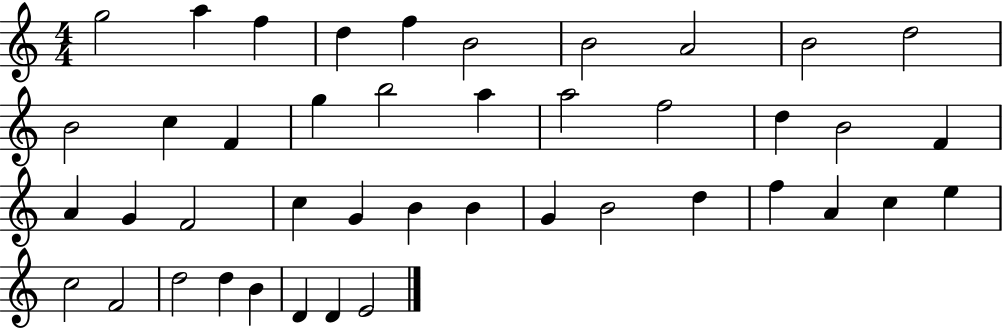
{
  \clef treble
  \numericTimeSignature
  \time 4/4
  \key c \major
  g''2 a''4 f''4 | d''4 f''4 b'2 | b'2 a'2 | b'2 d''2 | \break b'2 c''4 f'4 | g''4 b''2 a''4 | a''2 f''2 | d''4 b'2 f'4 | \break a'4 g'4 f'2 | c''4 g'4 b'4 b'4 | g'4 b'2 d''4 | f''4 a'4 c''4 e''4 | \break c''2 f'2 | d''2 d''4 b'4 | d'4 d'4 e'2 | \bar "|."
}